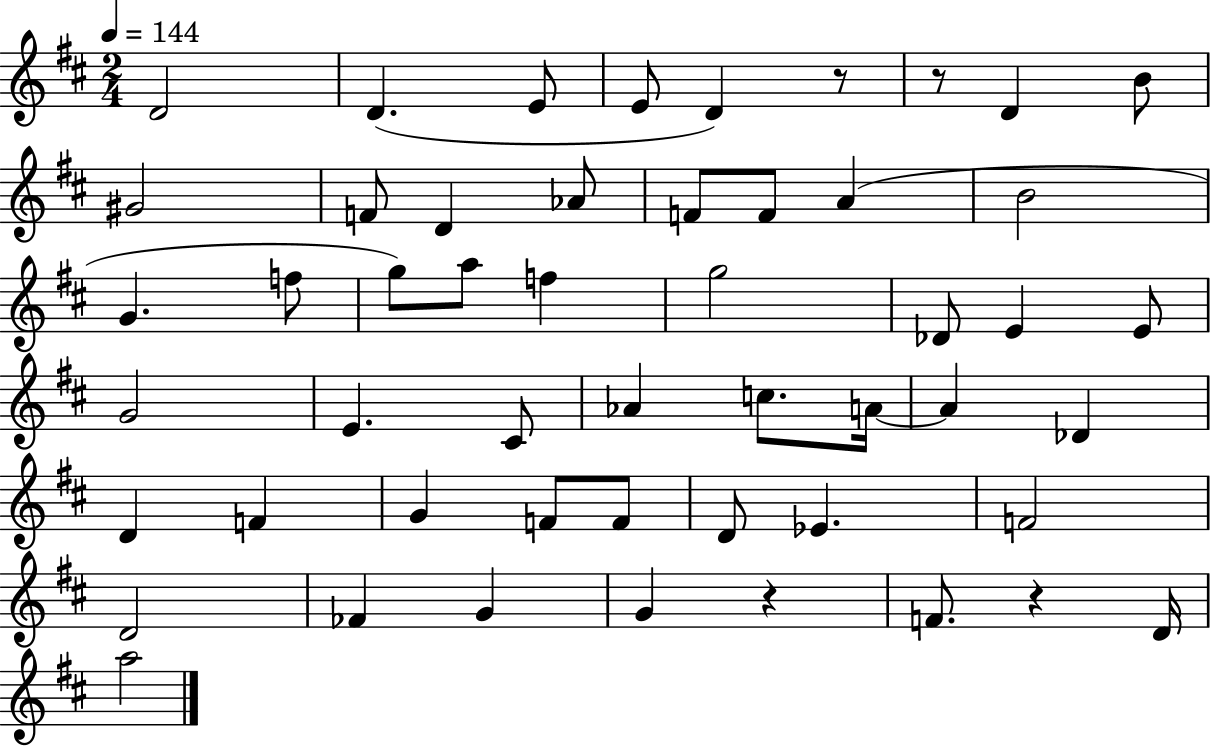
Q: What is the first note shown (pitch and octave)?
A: D4